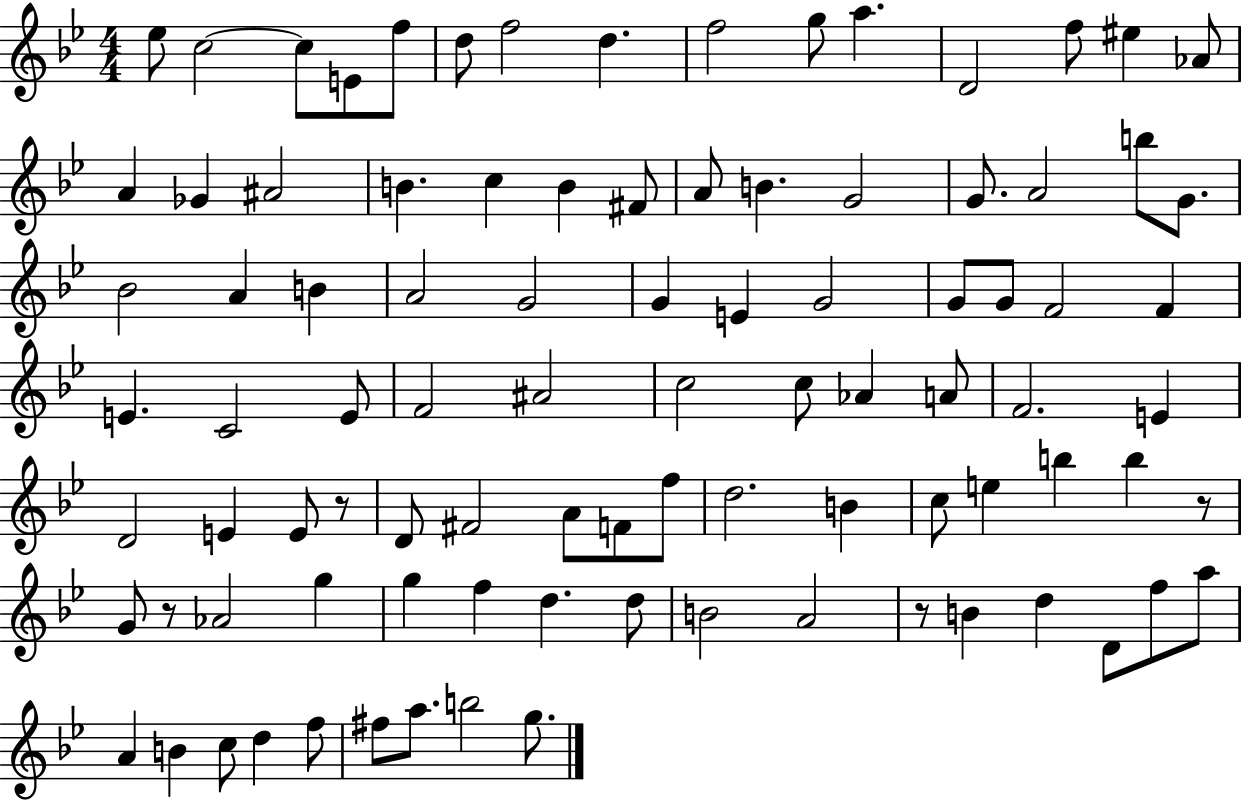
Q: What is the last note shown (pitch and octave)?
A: G5